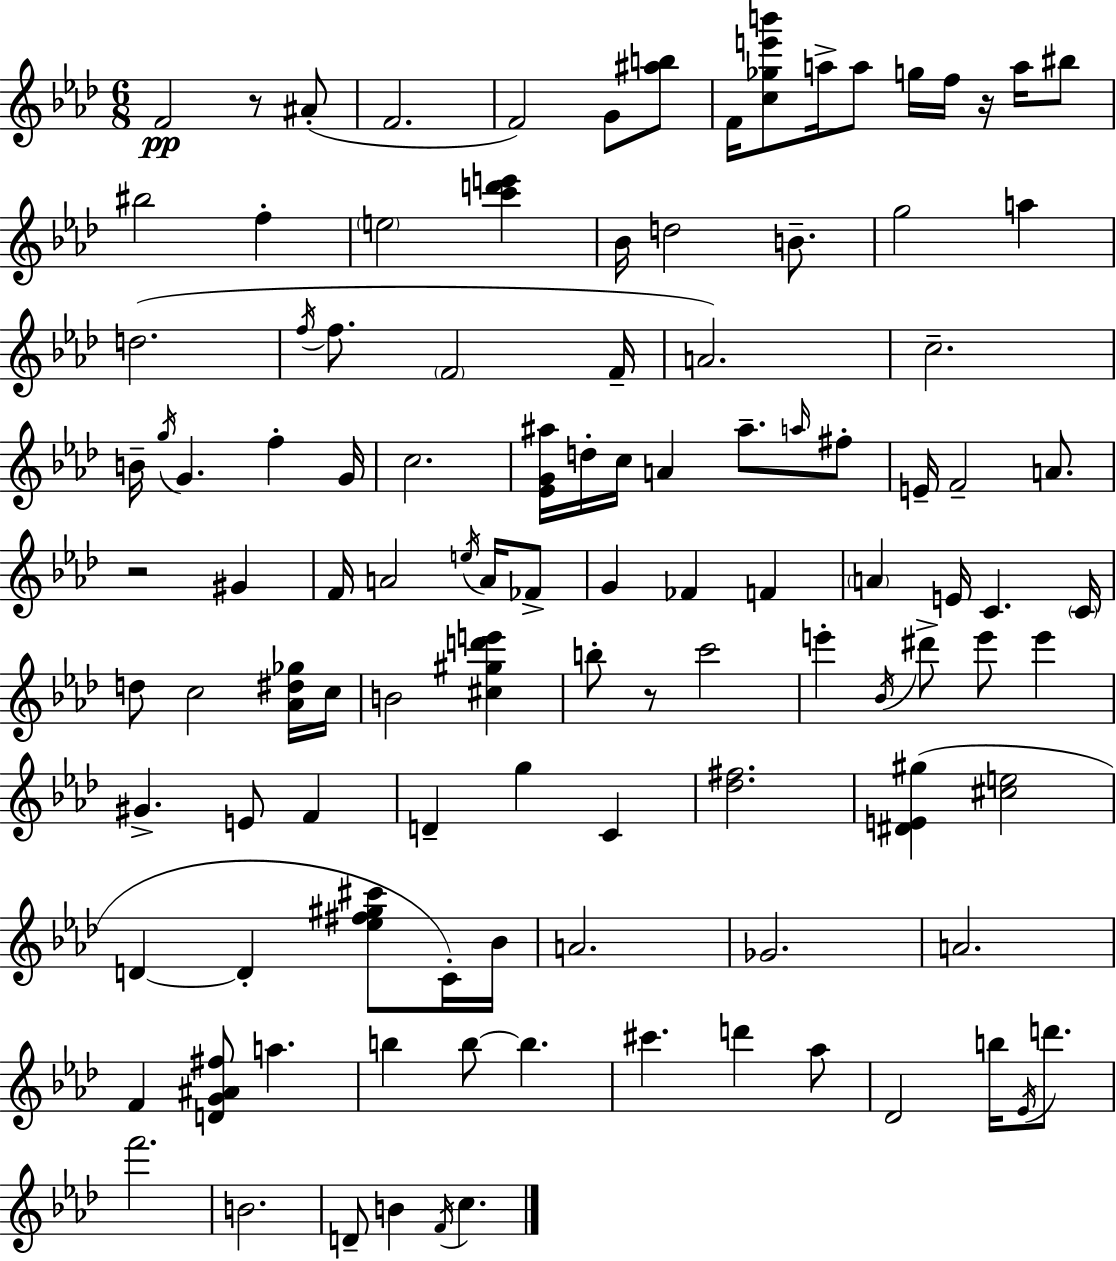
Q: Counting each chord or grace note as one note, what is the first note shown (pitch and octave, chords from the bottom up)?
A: F4